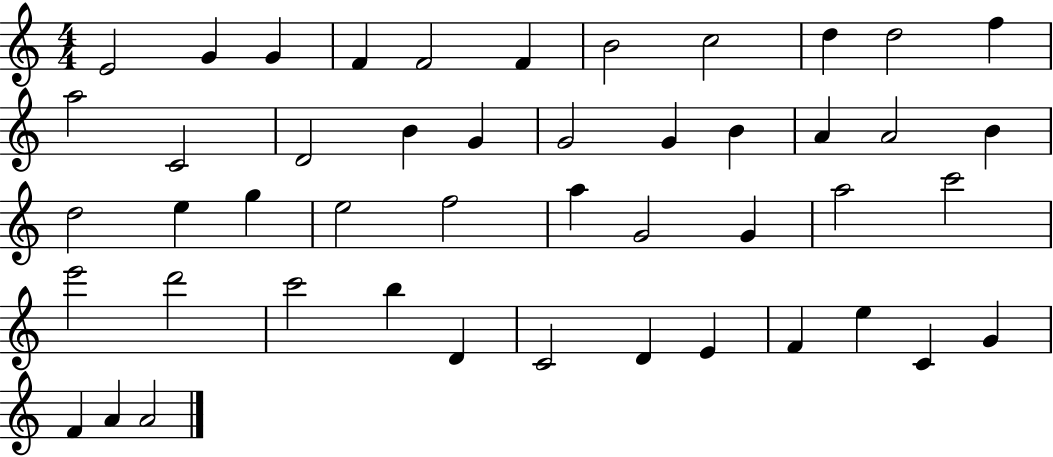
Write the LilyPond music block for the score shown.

{
  \clef treble
  \numericTimeSignature
  \time 4/4
  \key c \major
  e'2 g'4 g'4 | f'4 f'2 f'4 | b'2 c''2 | d''4 d''2 f''4 | \break a''2 c'2 | d'2 b'4 g'4 | g'2 g'4 b'4 | a'4 a'2 b'4 | \break d''2 e''4 g''4 | e''2 f''2 | a''4 g'2 g'4 | a''2 c'''2 | \break e'''2 d'''2 | c'''2 b''4 d'4 | c'2 d'4 e'4 | f'4 e''4 c'4 g'4 | \break f'4 a'4 a'2 | \bar "|."
}